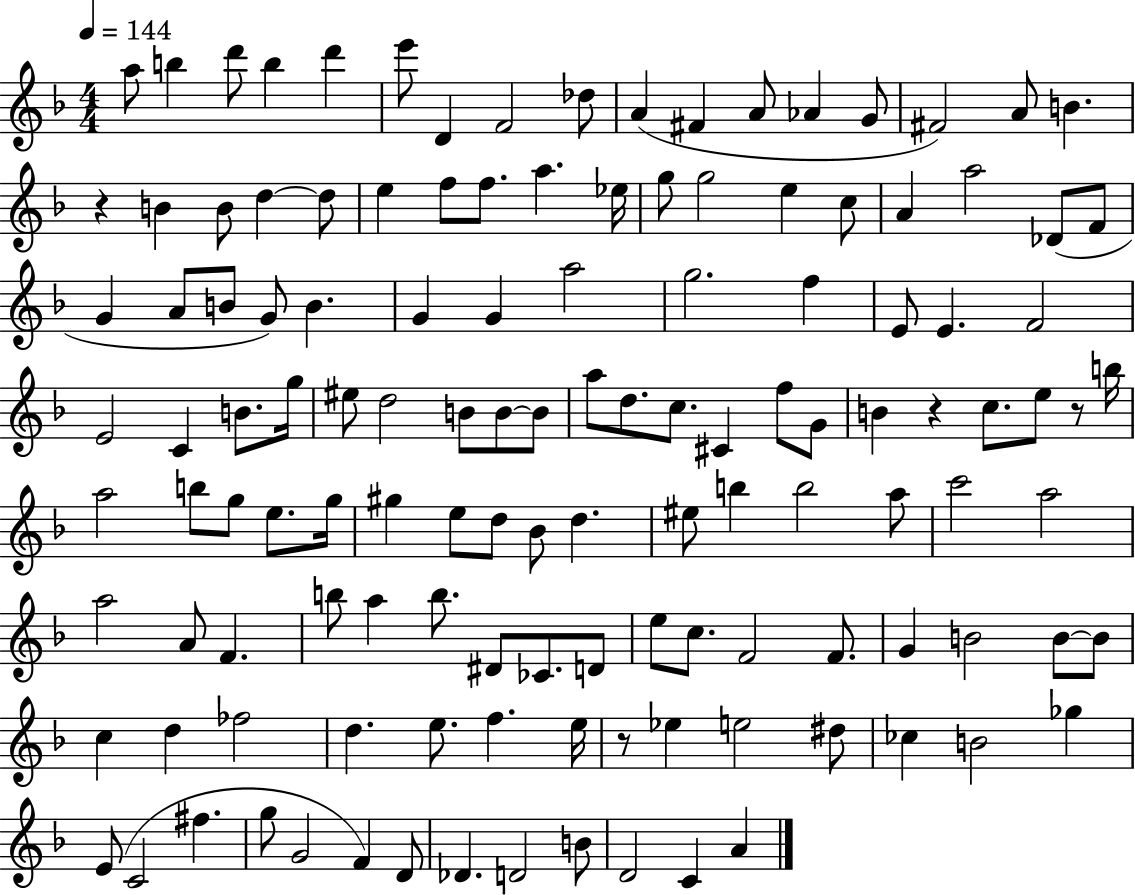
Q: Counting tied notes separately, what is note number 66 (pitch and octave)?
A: B5